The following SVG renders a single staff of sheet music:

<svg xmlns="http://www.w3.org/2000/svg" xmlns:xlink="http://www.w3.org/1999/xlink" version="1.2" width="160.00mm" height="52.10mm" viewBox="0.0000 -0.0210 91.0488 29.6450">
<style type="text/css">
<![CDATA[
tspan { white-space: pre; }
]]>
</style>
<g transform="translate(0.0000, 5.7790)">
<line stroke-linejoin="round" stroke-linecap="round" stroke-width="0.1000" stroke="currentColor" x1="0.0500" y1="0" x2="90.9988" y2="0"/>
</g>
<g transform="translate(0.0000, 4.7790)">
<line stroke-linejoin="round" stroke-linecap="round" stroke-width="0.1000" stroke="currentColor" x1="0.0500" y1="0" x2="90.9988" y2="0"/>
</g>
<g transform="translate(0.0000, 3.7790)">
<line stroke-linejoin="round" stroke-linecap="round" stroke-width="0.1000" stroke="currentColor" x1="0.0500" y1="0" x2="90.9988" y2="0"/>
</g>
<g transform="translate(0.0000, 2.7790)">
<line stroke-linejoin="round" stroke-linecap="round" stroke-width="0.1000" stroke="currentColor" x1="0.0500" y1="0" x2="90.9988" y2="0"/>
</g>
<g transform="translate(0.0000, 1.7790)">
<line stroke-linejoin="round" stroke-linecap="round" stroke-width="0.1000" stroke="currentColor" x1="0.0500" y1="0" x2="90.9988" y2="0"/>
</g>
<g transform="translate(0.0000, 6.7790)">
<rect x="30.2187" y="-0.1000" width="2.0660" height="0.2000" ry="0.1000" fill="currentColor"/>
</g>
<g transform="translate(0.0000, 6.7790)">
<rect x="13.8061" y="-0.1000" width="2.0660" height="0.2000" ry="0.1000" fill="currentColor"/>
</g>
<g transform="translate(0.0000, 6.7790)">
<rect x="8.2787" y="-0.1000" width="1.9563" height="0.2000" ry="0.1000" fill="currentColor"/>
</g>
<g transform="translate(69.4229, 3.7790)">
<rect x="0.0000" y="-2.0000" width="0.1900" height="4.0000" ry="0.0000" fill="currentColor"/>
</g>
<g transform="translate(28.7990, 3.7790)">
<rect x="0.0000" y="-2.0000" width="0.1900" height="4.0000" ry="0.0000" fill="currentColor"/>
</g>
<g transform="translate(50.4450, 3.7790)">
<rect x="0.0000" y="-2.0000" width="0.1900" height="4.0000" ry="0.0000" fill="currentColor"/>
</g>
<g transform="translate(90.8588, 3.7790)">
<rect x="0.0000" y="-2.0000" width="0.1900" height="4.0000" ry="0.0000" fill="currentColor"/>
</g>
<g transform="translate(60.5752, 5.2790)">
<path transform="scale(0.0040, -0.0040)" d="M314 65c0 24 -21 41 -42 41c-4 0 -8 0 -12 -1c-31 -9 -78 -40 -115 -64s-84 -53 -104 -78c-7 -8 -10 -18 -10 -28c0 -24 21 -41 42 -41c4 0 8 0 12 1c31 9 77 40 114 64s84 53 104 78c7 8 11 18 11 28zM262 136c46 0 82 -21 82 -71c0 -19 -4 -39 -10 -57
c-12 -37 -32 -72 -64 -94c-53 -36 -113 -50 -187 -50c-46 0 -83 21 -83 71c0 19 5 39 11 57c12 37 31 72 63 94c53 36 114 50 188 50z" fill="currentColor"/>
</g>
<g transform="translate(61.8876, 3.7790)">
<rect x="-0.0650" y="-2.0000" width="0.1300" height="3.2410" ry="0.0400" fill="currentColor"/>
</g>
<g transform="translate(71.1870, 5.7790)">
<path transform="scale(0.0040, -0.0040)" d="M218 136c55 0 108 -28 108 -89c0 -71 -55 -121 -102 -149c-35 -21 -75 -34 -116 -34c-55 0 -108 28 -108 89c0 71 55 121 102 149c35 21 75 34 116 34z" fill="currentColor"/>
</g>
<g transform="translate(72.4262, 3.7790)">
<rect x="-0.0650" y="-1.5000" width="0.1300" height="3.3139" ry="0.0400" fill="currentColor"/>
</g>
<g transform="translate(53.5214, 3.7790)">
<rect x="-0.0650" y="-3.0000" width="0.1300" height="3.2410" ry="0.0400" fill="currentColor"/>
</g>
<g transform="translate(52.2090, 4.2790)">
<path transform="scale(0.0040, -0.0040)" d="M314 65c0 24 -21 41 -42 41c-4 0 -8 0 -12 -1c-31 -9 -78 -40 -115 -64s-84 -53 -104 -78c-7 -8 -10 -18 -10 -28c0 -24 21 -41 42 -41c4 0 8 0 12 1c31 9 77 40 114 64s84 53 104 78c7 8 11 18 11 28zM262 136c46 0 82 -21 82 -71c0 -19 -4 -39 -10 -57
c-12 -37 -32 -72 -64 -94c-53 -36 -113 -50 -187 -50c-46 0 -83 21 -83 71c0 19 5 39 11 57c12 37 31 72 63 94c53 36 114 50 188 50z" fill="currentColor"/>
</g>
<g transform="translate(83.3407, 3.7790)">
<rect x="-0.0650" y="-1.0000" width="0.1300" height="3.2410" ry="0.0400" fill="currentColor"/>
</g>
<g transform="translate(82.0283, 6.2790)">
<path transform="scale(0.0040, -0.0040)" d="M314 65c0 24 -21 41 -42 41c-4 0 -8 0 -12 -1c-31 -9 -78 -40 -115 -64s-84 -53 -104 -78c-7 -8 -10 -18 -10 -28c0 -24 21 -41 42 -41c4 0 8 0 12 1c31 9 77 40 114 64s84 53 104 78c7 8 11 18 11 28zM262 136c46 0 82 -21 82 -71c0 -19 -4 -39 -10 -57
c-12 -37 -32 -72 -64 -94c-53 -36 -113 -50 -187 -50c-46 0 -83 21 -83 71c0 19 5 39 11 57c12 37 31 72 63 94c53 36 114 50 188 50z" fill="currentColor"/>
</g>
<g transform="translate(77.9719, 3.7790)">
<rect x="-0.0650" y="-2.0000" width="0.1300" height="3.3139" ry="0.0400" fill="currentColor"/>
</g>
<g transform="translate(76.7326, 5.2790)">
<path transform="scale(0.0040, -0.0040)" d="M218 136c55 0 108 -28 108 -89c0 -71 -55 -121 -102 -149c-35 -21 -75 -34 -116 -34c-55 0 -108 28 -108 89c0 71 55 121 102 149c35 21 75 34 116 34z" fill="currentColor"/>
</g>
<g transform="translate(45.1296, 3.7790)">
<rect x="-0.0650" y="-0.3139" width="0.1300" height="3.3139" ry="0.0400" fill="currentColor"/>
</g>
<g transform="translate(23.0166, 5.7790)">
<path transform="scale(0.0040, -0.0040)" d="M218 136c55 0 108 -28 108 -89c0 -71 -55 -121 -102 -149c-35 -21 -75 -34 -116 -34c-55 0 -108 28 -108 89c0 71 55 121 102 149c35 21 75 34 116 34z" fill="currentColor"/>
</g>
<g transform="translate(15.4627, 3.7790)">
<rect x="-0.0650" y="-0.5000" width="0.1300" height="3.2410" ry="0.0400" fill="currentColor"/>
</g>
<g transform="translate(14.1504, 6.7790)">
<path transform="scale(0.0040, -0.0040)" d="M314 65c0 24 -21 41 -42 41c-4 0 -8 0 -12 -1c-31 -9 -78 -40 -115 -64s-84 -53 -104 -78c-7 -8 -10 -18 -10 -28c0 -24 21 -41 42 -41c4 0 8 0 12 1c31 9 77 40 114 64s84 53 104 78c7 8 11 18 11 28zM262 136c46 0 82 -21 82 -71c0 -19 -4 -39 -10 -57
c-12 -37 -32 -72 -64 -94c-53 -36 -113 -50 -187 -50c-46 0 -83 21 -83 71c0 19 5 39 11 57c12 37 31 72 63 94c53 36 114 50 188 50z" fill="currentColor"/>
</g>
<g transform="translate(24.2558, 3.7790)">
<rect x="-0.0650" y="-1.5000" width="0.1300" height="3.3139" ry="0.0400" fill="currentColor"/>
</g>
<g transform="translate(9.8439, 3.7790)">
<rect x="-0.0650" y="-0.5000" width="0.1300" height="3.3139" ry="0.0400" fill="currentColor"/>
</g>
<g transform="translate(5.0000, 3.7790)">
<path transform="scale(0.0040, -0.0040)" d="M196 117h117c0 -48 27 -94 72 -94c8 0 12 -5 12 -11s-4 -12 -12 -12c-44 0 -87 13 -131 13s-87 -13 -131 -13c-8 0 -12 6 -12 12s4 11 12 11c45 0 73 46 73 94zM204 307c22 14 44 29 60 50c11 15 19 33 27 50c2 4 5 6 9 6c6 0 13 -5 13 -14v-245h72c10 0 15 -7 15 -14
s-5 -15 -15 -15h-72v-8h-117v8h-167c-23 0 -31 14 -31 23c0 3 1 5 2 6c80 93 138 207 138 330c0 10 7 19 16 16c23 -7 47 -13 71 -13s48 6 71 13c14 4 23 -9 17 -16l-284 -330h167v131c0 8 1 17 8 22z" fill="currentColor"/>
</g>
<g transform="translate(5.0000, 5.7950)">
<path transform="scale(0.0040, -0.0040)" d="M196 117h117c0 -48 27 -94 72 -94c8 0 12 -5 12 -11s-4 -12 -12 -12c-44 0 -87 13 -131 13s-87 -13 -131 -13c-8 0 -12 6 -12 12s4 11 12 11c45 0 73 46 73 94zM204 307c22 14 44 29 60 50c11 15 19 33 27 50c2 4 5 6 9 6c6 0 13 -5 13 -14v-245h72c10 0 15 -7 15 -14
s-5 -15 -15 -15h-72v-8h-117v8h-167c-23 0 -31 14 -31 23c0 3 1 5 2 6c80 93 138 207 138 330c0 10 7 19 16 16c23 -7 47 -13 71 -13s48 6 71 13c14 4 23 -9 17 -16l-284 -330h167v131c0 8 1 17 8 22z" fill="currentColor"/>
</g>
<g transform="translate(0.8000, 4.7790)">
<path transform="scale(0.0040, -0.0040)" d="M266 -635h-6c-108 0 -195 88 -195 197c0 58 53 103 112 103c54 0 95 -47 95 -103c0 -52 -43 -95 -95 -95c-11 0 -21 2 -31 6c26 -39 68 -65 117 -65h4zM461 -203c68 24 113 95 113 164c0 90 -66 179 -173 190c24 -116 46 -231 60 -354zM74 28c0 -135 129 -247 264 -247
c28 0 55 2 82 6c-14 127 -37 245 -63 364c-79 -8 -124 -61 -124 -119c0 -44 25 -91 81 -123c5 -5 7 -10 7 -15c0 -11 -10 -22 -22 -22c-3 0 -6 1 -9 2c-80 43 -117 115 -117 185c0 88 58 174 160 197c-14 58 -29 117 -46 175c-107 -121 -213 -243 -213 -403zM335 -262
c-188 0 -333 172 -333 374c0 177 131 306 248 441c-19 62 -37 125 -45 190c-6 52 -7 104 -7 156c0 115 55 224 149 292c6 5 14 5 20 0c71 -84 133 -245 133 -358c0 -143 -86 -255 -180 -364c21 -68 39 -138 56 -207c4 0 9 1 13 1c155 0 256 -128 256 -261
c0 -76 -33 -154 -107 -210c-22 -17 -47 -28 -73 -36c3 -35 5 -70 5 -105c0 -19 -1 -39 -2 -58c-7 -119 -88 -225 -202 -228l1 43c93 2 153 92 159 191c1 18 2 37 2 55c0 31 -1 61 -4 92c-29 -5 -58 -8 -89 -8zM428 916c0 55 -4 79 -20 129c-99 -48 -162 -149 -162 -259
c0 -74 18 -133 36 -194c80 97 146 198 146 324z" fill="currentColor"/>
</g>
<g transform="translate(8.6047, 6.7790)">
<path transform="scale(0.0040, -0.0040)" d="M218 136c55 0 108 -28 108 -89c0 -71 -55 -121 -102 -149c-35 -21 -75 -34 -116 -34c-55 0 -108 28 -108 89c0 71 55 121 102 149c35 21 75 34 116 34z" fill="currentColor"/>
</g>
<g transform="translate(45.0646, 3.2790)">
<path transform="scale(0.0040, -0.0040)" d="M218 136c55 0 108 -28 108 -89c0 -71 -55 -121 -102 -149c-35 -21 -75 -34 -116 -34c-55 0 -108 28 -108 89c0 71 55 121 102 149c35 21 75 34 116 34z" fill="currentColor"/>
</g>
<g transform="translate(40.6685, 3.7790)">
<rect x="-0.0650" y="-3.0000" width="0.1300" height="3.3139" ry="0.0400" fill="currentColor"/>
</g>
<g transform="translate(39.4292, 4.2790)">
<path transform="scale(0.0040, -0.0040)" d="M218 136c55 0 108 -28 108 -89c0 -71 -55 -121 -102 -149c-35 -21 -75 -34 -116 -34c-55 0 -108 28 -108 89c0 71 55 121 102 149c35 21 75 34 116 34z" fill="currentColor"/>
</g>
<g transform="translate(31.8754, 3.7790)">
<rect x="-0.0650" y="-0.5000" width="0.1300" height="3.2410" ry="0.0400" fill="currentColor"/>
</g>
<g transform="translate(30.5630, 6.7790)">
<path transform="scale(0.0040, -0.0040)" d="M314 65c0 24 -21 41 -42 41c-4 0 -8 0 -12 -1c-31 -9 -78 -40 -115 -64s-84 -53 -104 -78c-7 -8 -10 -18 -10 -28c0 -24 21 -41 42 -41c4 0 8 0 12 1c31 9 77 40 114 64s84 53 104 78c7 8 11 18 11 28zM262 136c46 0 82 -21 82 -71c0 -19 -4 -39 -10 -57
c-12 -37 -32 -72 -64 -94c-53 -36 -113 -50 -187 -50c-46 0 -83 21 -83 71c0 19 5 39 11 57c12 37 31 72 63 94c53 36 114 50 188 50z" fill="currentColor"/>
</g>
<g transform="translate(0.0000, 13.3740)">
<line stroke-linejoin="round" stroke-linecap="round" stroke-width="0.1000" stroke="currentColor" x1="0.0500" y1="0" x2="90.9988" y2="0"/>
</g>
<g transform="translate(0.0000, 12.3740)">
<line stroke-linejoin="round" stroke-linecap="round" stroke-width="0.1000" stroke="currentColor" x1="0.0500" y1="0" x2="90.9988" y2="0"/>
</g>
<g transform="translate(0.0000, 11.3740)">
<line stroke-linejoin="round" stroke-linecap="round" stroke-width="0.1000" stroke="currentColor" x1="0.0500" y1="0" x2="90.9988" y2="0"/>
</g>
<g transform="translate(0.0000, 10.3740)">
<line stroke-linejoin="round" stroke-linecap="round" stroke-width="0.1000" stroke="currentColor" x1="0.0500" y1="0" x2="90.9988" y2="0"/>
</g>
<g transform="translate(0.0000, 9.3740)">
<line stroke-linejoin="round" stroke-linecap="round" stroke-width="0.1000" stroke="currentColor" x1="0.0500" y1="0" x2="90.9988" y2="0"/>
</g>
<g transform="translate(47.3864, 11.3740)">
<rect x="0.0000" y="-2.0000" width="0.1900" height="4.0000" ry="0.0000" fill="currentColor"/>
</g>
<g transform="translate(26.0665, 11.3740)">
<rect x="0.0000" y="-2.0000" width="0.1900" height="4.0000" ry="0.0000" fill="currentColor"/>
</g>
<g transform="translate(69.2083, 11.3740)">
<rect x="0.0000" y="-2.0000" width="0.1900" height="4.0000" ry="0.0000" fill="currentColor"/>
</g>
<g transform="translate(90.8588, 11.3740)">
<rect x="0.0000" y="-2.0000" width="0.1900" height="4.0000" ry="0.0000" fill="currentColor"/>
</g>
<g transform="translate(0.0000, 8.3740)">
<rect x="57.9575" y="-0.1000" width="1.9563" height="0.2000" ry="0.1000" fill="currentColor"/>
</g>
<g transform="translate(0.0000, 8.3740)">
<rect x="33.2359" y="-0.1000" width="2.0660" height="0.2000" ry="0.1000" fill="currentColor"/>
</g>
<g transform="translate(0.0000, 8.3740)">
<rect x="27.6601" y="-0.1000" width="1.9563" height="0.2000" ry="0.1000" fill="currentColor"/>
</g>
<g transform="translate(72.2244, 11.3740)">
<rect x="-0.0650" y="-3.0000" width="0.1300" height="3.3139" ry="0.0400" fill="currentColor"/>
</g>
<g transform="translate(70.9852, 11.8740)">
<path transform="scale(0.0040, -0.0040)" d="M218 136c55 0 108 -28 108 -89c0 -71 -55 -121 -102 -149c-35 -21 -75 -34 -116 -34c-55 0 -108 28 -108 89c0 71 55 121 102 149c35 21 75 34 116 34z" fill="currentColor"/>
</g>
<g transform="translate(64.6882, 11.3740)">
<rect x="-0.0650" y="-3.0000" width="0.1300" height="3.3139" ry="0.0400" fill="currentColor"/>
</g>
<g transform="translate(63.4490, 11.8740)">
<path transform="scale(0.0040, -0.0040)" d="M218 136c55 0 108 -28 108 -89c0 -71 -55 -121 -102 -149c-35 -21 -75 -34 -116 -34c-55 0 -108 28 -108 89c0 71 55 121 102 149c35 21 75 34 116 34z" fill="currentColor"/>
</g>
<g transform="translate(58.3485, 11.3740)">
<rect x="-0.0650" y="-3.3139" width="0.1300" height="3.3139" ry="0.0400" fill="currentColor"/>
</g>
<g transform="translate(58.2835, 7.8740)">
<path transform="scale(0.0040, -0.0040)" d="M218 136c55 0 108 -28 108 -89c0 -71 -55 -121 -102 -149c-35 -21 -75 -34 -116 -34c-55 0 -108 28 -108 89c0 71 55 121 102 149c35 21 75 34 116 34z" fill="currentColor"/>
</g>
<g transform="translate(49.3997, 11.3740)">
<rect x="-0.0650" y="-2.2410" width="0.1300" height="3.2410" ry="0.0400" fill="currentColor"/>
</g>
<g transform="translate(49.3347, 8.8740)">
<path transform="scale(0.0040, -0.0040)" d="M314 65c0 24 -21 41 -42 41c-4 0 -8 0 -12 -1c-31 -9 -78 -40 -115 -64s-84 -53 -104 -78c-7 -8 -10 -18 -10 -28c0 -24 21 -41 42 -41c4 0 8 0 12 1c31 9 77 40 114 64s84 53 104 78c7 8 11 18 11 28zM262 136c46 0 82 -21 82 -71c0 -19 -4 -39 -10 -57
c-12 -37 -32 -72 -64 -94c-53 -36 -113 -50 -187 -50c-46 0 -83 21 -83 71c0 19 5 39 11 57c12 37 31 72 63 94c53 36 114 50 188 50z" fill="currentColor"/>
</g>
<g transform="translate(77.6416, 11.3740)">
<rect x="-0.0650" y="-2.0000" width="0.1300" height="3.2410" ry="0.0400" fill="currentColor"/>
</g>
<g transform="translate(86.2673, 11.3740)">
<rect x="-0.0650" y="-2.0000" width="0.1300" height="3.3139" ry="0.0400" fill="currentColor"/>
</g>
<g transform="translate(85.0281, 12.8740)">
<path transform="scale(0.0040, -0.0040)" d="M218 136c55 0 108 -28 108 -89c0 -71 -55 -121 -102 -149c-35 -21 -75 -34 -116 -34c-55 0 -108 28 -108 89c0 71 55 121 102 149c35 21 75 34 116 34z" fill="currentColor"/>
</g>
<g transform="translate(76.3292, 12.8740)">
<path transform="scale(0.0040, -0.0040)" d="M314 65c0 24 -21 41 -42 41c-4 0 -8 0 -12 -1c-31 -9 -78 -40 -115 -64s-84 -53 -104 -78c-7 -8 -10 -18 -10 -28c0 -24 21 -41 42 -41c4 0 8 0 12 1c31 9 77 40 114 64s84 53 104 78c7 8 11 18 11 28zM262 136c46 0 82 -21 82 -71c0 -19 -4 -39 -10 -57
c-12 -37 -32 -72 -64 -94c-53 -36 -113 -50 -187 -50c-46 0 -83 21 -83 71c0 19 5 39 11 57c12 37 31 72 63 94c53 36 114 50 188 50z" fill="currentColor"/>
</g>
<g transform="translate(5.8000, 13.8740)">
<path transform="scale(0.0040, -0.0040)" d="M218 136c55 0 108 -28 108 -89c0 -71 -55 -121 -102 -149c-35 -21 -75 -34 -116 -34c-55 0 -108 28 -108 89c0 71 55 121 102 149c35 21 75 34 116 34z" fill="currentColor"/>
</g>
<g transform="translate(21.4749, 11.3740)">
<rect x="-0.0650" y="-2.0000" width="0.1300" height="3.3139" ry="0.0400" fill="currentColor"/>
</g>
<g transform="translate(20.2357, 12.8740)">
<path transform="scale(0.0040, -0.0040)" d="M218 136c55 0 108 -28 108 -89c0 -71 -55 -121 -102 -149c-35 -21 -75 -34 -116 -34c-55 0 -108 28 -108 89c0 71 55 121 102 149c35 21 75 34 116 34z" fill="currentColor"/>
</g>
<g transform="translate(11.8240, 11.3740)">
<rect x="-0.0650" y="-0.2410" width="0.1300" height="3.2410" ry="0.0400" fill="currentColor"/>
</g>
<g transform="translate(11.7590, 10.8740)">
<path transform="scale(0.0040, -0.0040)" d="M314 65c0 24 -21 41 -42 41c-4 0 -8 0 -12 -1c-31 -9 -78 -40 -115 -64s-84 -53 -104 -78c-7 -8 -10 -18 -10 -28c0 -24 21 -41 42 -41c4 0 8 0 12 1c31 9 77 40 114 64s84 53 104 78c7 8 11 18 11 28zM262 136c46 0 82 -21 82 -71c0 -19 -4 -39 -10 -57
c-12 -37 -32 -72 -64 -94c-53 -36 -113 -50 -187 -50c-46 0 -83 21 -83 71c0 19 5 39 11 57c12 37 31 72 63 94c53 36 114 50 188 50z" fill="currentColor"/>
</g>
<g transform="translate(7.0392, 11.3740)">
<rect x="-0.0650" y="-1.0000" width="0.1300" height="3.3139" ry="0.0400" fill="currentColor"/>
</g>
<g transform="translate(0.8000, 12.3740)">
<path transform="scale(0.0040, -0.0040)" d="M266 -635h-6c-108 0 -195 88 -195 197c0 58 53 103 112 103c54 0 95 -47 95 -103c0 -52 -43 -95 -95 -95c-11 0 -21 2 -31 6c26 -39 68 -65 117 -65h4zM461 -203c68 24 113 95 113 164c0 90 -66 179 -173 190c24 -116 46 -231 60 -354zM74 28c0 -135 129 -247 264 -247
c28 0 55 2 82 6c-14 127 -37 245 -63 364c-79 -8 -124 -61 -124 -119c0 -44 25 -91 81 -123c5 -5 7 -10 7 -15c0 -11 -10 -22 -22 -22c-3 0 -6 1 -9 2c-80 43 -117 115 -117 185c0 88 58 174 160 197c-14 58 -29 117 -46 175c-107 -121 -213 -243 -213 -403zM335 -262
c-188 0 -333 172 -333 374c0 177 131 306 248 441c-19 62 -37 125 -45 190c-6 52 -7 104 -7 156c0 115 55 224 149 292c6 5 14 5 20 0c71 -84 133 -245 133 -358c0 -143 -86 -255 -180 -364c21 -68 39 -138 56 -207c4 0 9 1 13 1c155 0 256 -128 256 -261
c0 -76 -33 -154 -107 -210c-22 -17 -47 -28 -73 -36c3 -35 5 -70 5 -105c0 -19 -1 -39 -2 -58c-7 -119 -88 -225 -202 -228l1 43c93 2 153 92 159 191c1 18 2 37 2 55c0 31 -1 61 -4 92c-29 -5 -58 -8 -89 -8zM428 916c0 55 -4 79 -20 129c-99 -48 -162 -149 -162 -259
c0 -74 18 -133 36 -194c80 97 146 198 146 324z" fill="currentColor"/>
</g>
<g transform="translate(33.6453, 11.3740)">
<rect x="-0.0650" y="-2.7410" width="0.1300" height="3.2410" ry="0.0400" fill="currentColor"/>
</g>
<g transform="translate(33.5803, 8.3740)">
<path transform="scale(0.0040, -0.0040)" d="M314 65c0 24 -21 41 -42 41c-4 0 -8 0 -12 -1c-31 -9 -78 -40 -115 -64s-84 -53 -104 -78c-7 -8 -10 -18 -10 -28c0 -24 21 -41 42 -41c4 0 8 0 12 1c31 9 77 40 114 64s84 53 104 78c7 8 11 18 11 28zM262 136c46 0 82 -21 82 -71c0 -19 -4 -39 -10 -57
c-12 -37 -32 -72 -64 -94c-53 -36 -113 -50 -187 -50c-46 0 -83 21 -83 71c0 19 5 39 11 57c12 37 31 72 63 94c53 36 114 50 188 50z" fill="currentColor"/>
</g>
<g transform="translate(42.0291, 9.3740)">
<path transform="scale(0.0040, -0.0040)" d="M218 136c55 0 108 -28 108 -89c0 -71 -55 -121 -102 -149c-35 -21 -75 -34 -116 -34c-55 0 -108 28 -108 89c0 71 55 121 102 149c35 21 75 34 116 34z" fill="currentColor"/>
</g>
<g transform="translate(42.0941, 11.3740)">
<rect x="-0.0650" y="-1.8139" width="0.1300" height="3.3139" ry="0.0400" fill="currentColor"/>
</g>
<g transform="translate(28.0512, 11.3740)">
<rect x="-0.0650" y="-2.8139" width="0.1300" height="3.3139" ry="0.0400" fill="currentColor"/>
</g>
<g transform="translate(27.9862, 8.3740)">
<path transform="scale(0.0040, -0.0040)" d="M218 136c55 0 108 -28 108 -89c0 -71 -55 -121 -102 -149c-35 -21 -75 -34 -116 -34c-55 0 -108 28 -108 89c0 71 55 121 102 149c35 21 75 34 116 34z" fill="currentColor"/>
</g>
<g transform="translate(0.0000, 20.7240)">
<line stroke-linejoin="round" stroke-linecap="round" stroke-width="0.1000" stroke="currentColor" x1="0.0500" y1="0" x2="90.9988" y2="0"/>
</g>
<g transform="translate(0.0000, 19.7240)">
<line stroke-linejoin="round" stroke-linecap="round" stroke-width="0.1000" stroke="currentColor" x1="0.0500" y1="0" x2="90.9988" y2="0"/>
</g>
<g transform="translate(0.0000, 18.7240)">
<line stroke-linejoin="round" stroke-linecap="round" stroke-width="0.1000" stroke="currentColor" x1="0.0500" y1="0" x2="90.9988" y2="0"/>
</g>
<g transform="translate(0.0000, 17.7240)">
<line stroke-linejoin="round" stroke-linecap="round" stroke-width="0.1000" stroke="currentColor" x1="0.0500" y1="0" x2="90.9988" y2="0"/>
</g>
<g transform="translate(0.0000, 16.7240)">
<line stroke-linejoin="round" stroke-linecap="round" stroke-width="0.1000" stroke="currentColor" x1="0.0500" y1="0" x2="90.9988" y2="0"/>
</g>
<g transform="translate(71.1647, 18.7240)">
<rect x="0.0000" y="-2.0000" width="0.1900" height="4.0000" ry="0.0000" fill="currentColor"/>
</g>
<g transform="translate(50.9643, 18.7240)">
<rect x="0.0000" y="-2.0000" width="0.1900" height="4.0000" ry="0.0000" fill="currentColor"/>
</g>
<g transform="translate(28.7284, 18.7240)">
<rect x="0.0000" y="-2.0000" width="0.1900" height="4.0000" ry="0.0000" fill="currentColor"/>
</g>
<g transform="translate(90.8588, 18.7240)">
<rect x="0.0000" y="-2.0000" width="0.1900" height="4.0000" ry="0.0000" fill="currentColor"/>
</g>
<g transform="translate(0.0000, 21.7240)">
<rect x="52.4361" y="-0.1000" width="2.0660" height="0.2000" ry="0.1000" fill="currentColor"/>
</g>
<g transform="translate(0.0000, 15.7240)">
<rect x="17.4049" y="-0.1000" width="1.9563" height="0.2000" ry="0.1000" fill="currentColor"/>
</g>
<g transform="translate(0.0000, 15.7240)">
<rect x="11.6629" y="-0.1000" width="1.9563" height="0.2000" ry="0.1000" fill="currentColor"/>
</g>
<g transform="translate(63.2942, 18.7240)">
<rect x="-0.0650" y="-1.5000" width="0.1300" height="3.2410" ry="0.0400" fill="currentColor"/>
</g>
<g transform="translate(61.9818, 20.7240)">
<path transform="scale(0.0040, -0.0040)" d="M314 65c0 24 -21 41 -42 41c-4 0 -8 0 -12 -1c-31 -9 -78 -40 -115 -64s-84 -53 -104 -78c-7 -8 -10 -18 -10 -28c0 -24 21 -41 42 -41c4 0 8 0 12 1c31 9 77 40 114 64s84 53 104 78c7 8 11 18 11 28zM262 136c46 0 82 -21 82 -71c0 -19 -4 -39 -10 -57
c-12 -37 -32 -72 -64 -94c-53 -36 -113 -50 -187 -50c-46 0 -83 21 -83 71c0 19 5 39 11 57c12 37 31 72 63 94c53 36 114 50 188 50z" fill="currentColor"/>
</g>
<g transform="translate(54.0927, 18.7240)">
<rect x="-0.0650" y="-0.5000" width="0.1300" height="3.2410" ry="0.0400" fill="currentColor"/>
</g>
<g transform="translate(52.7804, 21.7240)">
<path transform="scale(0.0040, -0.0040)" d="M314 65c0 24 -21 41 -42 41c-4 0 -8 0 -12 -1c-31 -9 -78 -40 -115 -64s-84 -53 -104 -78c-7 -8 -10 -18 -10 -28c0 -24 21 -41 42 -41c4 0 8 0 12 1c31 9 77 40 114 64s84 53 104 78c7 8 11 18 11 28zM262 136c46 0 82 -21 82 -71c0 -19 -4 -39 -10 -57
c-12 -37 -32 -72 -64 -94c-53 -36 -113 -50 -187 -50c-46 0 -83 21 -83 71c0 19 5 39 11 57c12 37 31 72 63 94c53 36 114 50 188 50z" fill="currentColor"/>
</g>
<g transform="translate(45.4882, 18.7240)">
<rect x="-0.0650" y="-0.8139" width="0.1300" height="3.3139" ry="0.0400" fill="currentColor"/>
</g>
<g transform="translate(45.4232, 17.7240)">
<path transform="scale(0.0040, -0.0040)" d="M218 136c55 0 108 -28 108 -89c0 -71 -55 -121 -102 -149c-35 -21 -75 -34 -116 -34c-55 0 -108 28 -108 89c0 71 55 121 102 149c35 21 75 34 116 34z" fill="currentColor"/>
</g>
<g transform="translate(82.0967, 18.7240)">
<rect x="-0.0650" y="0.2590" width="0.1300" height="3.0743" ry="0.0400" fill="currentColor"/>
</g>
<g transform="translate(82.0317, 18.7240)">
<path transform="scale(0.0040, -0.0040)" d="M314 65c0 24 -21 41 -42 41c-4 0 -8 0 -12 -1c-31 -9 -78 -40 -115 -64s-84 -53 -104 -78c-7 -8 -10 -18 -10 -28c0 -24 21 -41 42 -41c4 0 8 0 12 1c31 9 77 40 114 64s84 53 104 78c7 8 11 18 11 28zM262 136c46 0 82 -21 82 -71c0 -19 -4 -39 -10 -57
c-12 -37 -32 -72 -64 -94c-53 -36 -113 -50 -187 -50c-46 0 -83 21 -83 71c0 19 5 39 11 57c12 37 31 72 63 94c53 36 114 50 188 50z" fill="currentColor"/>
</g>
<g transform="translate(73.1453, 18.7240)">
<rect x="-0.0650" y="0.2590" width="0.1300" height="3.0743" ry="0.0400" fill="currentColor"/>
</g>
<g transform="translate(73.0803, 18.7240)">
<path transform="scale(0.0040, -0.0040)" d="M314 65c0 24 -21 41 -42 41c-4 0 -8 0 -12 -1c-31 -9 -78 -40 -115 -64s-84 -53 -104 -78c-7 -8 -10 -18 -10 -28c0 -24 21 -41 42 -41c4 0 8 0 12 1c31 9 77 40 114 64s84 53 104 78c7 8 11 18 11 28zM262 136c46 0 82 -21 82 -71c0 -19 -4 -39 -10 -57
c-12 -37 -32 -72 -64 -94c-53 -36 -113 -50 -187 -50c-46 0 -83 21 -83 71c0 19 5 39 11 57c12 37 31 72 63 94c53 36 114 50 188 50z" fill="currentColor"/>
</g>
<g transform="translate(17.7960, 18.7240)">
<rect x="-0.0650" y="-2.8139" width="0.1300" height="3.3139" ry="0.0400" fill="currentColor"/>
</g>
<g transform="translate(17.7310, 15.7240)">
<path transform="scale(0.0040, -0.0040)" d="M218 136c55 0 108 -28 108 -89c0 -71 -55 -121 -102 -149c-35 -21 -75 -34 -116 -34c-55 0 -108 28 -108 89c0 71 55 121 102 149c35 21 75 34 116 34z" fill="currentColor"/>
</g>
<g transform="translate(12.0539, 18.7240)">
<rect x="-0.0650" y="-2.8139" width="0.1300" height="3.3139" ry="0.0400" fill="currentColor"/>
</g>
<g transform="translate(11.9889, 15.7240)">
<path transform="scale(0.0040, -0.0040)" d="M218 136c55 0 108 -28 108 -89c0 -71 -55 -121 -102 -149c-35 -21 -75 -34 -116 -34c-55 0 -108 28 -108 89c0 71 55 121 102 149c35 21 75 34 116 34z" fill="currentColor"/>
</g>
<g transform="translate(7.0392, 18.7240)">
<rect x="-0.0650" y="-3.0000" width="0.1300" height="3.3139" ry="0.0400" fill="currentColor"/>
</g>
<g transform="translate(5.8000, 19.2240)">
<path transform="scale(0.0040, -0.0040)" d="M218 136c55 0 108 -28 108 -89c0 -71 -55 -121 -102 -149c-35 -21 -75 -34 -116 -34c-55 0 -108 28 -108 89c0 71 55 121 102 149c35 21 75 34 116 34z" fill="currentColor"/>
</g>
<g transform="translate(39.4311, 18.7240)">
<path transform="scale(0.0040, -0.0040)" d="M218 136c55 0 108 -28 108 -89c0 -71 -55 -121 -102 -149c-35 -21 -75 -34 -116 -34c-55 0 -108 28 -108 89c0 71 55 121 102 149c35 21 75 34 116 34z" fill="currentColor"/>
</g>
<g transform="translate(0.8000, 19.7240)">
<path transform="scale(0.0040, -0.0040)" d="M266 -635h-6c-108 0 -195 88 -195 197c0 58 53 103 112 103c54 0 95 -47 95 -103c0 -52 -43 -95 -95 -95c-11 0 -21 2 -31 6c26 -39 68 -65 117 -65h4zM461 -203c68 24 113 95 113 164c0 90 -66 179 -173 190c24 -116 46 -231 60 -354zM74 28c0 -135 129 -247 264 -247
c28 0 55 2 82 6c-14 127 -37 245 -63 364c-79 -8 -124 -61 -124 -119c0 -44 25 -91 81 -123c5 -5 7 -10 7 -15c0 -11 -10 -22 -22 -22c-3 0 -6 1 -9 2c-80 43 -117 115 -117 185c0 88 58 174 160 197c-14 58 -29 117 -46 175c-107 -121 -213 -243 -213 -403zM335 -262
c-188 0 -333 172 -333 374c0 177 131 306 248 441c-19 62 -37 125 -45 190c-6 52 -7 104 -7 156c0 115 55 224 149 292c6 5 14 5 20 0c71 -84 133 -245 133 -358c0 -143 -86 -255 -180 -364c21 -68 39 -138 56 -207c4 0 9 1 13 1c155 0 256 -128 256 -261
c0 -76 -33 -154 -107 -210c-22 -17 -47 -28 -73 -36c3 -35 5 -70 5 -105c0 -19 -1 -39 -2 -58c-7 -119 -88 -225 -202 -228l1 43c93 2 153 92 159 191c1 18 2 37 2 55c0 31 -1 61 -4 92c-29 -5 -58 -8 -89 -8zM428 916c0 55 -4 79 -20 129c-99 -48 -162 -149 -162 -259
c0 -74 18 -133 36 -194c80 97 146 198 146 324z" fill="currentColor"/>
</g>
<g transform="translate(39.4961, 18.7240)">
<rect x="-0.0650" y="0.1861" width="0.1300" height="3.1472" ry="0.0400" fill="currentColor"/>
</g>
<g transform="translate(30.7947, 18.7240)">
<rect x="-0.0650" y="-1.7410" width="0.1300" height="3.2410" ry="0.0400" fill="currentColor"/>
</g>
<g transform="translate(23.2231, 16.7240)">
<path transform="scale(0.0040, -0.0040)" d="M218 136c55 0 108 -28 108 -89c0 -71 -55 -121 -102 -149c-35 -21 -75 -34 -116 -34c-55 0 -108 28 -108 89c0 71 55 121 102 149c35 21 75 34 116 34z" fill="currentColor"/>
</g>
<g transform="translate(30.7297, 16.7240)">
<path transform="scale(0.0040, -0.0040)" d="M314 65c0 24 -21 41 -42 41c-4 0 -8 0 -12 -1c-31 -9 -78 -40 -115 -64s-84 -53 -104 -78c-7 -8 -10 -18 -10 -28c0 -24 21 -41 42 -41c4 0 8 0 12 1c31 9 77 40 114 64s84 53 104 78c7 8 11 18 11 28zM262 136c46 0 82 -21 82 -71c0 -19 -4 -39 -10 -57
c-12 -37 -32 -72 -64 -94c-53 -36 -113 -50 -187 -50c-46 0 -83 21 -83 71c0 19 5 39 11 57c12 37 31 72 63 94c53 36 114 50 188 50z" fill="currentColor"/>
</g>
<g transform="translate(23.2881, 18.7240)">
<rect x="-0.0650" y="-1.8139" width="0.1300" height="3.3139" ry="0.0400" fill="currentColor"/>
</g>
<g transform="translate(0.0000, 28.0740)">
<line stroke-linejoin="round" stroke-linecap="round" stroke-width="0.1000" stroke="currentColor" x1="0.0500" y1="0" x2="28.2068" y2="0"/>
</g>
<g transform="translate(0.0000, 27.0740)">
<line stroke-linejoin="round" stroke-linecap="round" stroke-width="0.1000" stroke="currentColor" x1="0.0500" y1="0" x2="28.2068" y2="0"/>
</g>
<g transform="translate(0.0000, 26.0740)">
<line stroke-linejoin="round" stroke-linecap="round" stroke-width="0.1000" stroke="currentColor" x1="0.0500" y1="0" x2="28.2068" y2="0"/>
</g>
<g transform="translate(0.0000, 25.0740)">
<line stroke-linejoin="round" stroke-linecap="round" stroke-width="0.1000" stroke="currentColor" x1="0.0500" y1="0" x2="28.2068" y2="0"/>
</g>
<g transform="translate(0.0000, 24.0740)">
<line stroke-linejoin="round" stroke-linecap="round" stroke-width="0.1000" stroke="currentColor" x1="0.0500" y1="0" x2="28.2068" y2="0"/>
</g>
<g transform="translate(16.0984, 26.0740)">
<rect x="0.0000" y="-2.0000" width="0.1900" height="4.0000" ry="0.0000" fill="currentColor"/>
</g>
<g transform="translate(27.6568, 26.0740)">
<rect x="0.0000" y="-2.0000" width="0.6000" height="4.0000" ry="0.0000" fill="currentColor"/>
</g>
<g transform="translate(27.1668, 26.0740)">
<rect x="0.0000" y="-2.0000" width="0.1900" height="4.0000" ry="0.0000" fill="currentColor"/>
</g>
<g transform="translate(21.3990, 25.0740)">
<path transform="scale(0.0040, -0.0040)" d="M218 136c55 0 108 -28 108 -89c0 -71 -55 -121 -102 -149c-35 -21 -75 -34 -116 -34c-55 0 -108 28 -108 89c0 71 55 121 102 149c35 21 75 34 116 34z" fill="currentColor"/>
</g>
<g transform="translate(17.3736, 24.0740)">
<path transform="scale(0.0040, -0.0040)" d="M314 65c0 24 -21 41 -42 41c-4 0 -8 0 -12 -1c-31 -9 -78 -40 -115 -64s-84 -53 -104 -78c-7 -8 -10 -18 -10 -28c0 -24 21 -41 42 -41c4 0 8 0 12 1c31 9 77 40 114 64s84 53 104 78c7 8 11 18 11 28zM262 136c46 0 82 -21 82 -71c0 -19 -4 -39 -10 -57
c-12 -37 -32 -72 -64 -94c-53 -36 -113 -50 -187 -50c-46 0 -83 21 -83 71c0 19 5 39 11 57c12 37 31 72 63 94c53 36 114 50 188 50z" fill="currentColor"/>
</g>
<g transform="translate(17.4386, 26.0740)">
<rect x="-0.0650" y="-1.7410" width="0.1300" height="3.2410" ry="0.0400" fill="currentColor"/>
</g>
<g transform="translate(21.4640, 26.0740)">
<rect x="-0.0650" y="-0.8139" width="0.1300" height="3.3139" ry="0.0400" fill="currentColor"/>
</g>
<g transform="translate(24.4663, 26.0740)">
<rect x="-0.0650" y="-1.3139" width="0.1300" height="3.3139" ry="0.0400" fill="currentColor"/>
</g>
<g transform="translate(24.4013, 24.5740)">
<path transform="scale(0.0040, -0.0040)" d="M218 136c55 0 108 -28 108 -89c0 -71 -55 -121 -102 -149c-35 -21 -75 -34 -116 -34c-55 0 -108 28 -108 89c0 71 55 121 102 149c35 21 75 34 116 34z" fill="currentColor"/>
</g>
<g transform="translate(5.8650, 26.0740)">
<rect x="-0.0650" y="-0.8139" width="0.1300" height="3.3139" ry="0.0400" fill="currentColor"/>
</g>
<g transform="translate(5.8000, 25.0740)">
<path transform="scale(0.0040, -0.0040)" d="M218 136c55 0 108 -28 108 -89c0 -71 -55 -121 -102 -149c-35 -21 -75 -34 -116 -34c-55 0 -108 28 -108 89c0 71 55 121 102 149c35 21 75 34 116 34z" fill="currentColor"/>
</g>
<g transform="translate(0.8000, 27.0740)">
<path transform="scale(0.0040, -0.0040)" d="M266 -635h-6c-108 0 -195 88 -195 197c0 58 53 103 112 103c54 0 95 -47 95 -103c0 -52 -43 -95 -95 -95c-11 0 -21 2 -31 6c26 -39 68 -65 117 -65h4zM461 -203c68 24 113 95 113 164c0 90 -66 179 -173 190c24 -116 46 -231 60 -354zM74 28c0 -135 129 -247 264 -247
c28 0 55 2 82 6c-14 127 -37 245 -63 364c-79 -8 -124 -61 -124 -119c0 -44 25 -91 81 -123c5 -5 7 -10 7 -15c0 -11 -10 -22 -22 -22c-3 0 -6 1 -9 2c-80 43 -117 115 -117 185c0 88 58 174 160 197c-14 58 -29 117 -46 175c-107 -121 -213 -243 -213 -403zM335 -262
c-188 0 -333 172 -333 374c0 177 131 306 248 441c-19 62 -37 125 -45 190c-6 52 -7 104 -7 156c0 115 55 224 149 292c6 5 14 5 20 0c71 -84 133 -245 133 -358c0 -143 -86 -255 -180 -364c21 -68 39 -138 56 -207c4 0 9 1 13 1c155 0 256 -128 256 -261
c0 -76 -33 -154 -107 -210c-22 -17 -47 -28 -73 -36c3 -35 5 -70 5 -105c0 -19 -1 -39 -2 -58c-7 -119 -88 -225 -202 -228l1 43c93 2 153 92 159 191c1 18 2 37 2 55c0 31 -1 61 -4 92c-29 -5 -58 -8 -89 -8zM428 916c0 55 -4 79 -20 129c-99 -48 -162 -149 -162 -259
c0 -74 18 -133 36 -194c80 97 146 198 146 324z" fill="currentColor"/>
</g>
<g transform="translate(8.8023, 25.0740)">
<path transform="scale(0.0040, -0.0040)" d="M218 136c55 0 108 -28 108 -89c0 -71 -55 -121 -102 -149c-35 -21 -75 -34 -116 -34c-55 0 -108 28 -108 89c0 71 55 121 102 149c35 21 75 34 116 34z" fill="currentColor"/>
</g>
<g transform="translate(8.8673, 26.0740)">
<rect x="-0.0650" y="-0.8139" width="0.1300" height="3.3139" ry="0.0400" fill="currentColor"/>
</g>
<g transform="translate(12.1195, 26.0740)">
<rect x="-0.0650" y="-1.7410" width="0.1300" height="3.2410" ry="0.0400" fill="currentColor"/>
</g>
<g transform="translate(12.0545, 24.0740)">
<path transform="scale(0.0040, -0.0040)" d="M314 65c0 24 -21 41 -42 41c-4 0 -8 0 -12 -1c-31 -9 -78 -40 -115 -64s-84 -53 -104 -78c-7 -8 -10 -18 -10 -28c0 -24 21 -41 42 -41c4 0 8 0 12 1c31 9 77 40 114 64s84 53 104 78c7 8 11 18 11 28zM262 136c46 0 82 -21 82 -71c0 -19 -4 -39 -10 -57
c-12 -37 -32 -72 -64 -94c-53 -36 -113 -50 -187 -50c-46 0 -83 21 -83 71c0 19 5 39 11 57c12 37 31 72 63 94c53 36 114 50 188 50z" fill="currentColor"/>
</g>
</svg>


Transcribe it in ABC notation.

X:1
T:
M:4/4
L:1/8
K:C
C2 C4 E2 | C4 A2 c2 | A4 F4 | E2 F2 D4 |
D2 c4 F2 | a2 a4 f2 | g4 b2 A2 | A2 F4 F2 |
A2 a2 a2 f2 | f4 B2 d2 | C4 E4 | B4 B4 |
d2 d2 f4 | f4 d2 e2 |]